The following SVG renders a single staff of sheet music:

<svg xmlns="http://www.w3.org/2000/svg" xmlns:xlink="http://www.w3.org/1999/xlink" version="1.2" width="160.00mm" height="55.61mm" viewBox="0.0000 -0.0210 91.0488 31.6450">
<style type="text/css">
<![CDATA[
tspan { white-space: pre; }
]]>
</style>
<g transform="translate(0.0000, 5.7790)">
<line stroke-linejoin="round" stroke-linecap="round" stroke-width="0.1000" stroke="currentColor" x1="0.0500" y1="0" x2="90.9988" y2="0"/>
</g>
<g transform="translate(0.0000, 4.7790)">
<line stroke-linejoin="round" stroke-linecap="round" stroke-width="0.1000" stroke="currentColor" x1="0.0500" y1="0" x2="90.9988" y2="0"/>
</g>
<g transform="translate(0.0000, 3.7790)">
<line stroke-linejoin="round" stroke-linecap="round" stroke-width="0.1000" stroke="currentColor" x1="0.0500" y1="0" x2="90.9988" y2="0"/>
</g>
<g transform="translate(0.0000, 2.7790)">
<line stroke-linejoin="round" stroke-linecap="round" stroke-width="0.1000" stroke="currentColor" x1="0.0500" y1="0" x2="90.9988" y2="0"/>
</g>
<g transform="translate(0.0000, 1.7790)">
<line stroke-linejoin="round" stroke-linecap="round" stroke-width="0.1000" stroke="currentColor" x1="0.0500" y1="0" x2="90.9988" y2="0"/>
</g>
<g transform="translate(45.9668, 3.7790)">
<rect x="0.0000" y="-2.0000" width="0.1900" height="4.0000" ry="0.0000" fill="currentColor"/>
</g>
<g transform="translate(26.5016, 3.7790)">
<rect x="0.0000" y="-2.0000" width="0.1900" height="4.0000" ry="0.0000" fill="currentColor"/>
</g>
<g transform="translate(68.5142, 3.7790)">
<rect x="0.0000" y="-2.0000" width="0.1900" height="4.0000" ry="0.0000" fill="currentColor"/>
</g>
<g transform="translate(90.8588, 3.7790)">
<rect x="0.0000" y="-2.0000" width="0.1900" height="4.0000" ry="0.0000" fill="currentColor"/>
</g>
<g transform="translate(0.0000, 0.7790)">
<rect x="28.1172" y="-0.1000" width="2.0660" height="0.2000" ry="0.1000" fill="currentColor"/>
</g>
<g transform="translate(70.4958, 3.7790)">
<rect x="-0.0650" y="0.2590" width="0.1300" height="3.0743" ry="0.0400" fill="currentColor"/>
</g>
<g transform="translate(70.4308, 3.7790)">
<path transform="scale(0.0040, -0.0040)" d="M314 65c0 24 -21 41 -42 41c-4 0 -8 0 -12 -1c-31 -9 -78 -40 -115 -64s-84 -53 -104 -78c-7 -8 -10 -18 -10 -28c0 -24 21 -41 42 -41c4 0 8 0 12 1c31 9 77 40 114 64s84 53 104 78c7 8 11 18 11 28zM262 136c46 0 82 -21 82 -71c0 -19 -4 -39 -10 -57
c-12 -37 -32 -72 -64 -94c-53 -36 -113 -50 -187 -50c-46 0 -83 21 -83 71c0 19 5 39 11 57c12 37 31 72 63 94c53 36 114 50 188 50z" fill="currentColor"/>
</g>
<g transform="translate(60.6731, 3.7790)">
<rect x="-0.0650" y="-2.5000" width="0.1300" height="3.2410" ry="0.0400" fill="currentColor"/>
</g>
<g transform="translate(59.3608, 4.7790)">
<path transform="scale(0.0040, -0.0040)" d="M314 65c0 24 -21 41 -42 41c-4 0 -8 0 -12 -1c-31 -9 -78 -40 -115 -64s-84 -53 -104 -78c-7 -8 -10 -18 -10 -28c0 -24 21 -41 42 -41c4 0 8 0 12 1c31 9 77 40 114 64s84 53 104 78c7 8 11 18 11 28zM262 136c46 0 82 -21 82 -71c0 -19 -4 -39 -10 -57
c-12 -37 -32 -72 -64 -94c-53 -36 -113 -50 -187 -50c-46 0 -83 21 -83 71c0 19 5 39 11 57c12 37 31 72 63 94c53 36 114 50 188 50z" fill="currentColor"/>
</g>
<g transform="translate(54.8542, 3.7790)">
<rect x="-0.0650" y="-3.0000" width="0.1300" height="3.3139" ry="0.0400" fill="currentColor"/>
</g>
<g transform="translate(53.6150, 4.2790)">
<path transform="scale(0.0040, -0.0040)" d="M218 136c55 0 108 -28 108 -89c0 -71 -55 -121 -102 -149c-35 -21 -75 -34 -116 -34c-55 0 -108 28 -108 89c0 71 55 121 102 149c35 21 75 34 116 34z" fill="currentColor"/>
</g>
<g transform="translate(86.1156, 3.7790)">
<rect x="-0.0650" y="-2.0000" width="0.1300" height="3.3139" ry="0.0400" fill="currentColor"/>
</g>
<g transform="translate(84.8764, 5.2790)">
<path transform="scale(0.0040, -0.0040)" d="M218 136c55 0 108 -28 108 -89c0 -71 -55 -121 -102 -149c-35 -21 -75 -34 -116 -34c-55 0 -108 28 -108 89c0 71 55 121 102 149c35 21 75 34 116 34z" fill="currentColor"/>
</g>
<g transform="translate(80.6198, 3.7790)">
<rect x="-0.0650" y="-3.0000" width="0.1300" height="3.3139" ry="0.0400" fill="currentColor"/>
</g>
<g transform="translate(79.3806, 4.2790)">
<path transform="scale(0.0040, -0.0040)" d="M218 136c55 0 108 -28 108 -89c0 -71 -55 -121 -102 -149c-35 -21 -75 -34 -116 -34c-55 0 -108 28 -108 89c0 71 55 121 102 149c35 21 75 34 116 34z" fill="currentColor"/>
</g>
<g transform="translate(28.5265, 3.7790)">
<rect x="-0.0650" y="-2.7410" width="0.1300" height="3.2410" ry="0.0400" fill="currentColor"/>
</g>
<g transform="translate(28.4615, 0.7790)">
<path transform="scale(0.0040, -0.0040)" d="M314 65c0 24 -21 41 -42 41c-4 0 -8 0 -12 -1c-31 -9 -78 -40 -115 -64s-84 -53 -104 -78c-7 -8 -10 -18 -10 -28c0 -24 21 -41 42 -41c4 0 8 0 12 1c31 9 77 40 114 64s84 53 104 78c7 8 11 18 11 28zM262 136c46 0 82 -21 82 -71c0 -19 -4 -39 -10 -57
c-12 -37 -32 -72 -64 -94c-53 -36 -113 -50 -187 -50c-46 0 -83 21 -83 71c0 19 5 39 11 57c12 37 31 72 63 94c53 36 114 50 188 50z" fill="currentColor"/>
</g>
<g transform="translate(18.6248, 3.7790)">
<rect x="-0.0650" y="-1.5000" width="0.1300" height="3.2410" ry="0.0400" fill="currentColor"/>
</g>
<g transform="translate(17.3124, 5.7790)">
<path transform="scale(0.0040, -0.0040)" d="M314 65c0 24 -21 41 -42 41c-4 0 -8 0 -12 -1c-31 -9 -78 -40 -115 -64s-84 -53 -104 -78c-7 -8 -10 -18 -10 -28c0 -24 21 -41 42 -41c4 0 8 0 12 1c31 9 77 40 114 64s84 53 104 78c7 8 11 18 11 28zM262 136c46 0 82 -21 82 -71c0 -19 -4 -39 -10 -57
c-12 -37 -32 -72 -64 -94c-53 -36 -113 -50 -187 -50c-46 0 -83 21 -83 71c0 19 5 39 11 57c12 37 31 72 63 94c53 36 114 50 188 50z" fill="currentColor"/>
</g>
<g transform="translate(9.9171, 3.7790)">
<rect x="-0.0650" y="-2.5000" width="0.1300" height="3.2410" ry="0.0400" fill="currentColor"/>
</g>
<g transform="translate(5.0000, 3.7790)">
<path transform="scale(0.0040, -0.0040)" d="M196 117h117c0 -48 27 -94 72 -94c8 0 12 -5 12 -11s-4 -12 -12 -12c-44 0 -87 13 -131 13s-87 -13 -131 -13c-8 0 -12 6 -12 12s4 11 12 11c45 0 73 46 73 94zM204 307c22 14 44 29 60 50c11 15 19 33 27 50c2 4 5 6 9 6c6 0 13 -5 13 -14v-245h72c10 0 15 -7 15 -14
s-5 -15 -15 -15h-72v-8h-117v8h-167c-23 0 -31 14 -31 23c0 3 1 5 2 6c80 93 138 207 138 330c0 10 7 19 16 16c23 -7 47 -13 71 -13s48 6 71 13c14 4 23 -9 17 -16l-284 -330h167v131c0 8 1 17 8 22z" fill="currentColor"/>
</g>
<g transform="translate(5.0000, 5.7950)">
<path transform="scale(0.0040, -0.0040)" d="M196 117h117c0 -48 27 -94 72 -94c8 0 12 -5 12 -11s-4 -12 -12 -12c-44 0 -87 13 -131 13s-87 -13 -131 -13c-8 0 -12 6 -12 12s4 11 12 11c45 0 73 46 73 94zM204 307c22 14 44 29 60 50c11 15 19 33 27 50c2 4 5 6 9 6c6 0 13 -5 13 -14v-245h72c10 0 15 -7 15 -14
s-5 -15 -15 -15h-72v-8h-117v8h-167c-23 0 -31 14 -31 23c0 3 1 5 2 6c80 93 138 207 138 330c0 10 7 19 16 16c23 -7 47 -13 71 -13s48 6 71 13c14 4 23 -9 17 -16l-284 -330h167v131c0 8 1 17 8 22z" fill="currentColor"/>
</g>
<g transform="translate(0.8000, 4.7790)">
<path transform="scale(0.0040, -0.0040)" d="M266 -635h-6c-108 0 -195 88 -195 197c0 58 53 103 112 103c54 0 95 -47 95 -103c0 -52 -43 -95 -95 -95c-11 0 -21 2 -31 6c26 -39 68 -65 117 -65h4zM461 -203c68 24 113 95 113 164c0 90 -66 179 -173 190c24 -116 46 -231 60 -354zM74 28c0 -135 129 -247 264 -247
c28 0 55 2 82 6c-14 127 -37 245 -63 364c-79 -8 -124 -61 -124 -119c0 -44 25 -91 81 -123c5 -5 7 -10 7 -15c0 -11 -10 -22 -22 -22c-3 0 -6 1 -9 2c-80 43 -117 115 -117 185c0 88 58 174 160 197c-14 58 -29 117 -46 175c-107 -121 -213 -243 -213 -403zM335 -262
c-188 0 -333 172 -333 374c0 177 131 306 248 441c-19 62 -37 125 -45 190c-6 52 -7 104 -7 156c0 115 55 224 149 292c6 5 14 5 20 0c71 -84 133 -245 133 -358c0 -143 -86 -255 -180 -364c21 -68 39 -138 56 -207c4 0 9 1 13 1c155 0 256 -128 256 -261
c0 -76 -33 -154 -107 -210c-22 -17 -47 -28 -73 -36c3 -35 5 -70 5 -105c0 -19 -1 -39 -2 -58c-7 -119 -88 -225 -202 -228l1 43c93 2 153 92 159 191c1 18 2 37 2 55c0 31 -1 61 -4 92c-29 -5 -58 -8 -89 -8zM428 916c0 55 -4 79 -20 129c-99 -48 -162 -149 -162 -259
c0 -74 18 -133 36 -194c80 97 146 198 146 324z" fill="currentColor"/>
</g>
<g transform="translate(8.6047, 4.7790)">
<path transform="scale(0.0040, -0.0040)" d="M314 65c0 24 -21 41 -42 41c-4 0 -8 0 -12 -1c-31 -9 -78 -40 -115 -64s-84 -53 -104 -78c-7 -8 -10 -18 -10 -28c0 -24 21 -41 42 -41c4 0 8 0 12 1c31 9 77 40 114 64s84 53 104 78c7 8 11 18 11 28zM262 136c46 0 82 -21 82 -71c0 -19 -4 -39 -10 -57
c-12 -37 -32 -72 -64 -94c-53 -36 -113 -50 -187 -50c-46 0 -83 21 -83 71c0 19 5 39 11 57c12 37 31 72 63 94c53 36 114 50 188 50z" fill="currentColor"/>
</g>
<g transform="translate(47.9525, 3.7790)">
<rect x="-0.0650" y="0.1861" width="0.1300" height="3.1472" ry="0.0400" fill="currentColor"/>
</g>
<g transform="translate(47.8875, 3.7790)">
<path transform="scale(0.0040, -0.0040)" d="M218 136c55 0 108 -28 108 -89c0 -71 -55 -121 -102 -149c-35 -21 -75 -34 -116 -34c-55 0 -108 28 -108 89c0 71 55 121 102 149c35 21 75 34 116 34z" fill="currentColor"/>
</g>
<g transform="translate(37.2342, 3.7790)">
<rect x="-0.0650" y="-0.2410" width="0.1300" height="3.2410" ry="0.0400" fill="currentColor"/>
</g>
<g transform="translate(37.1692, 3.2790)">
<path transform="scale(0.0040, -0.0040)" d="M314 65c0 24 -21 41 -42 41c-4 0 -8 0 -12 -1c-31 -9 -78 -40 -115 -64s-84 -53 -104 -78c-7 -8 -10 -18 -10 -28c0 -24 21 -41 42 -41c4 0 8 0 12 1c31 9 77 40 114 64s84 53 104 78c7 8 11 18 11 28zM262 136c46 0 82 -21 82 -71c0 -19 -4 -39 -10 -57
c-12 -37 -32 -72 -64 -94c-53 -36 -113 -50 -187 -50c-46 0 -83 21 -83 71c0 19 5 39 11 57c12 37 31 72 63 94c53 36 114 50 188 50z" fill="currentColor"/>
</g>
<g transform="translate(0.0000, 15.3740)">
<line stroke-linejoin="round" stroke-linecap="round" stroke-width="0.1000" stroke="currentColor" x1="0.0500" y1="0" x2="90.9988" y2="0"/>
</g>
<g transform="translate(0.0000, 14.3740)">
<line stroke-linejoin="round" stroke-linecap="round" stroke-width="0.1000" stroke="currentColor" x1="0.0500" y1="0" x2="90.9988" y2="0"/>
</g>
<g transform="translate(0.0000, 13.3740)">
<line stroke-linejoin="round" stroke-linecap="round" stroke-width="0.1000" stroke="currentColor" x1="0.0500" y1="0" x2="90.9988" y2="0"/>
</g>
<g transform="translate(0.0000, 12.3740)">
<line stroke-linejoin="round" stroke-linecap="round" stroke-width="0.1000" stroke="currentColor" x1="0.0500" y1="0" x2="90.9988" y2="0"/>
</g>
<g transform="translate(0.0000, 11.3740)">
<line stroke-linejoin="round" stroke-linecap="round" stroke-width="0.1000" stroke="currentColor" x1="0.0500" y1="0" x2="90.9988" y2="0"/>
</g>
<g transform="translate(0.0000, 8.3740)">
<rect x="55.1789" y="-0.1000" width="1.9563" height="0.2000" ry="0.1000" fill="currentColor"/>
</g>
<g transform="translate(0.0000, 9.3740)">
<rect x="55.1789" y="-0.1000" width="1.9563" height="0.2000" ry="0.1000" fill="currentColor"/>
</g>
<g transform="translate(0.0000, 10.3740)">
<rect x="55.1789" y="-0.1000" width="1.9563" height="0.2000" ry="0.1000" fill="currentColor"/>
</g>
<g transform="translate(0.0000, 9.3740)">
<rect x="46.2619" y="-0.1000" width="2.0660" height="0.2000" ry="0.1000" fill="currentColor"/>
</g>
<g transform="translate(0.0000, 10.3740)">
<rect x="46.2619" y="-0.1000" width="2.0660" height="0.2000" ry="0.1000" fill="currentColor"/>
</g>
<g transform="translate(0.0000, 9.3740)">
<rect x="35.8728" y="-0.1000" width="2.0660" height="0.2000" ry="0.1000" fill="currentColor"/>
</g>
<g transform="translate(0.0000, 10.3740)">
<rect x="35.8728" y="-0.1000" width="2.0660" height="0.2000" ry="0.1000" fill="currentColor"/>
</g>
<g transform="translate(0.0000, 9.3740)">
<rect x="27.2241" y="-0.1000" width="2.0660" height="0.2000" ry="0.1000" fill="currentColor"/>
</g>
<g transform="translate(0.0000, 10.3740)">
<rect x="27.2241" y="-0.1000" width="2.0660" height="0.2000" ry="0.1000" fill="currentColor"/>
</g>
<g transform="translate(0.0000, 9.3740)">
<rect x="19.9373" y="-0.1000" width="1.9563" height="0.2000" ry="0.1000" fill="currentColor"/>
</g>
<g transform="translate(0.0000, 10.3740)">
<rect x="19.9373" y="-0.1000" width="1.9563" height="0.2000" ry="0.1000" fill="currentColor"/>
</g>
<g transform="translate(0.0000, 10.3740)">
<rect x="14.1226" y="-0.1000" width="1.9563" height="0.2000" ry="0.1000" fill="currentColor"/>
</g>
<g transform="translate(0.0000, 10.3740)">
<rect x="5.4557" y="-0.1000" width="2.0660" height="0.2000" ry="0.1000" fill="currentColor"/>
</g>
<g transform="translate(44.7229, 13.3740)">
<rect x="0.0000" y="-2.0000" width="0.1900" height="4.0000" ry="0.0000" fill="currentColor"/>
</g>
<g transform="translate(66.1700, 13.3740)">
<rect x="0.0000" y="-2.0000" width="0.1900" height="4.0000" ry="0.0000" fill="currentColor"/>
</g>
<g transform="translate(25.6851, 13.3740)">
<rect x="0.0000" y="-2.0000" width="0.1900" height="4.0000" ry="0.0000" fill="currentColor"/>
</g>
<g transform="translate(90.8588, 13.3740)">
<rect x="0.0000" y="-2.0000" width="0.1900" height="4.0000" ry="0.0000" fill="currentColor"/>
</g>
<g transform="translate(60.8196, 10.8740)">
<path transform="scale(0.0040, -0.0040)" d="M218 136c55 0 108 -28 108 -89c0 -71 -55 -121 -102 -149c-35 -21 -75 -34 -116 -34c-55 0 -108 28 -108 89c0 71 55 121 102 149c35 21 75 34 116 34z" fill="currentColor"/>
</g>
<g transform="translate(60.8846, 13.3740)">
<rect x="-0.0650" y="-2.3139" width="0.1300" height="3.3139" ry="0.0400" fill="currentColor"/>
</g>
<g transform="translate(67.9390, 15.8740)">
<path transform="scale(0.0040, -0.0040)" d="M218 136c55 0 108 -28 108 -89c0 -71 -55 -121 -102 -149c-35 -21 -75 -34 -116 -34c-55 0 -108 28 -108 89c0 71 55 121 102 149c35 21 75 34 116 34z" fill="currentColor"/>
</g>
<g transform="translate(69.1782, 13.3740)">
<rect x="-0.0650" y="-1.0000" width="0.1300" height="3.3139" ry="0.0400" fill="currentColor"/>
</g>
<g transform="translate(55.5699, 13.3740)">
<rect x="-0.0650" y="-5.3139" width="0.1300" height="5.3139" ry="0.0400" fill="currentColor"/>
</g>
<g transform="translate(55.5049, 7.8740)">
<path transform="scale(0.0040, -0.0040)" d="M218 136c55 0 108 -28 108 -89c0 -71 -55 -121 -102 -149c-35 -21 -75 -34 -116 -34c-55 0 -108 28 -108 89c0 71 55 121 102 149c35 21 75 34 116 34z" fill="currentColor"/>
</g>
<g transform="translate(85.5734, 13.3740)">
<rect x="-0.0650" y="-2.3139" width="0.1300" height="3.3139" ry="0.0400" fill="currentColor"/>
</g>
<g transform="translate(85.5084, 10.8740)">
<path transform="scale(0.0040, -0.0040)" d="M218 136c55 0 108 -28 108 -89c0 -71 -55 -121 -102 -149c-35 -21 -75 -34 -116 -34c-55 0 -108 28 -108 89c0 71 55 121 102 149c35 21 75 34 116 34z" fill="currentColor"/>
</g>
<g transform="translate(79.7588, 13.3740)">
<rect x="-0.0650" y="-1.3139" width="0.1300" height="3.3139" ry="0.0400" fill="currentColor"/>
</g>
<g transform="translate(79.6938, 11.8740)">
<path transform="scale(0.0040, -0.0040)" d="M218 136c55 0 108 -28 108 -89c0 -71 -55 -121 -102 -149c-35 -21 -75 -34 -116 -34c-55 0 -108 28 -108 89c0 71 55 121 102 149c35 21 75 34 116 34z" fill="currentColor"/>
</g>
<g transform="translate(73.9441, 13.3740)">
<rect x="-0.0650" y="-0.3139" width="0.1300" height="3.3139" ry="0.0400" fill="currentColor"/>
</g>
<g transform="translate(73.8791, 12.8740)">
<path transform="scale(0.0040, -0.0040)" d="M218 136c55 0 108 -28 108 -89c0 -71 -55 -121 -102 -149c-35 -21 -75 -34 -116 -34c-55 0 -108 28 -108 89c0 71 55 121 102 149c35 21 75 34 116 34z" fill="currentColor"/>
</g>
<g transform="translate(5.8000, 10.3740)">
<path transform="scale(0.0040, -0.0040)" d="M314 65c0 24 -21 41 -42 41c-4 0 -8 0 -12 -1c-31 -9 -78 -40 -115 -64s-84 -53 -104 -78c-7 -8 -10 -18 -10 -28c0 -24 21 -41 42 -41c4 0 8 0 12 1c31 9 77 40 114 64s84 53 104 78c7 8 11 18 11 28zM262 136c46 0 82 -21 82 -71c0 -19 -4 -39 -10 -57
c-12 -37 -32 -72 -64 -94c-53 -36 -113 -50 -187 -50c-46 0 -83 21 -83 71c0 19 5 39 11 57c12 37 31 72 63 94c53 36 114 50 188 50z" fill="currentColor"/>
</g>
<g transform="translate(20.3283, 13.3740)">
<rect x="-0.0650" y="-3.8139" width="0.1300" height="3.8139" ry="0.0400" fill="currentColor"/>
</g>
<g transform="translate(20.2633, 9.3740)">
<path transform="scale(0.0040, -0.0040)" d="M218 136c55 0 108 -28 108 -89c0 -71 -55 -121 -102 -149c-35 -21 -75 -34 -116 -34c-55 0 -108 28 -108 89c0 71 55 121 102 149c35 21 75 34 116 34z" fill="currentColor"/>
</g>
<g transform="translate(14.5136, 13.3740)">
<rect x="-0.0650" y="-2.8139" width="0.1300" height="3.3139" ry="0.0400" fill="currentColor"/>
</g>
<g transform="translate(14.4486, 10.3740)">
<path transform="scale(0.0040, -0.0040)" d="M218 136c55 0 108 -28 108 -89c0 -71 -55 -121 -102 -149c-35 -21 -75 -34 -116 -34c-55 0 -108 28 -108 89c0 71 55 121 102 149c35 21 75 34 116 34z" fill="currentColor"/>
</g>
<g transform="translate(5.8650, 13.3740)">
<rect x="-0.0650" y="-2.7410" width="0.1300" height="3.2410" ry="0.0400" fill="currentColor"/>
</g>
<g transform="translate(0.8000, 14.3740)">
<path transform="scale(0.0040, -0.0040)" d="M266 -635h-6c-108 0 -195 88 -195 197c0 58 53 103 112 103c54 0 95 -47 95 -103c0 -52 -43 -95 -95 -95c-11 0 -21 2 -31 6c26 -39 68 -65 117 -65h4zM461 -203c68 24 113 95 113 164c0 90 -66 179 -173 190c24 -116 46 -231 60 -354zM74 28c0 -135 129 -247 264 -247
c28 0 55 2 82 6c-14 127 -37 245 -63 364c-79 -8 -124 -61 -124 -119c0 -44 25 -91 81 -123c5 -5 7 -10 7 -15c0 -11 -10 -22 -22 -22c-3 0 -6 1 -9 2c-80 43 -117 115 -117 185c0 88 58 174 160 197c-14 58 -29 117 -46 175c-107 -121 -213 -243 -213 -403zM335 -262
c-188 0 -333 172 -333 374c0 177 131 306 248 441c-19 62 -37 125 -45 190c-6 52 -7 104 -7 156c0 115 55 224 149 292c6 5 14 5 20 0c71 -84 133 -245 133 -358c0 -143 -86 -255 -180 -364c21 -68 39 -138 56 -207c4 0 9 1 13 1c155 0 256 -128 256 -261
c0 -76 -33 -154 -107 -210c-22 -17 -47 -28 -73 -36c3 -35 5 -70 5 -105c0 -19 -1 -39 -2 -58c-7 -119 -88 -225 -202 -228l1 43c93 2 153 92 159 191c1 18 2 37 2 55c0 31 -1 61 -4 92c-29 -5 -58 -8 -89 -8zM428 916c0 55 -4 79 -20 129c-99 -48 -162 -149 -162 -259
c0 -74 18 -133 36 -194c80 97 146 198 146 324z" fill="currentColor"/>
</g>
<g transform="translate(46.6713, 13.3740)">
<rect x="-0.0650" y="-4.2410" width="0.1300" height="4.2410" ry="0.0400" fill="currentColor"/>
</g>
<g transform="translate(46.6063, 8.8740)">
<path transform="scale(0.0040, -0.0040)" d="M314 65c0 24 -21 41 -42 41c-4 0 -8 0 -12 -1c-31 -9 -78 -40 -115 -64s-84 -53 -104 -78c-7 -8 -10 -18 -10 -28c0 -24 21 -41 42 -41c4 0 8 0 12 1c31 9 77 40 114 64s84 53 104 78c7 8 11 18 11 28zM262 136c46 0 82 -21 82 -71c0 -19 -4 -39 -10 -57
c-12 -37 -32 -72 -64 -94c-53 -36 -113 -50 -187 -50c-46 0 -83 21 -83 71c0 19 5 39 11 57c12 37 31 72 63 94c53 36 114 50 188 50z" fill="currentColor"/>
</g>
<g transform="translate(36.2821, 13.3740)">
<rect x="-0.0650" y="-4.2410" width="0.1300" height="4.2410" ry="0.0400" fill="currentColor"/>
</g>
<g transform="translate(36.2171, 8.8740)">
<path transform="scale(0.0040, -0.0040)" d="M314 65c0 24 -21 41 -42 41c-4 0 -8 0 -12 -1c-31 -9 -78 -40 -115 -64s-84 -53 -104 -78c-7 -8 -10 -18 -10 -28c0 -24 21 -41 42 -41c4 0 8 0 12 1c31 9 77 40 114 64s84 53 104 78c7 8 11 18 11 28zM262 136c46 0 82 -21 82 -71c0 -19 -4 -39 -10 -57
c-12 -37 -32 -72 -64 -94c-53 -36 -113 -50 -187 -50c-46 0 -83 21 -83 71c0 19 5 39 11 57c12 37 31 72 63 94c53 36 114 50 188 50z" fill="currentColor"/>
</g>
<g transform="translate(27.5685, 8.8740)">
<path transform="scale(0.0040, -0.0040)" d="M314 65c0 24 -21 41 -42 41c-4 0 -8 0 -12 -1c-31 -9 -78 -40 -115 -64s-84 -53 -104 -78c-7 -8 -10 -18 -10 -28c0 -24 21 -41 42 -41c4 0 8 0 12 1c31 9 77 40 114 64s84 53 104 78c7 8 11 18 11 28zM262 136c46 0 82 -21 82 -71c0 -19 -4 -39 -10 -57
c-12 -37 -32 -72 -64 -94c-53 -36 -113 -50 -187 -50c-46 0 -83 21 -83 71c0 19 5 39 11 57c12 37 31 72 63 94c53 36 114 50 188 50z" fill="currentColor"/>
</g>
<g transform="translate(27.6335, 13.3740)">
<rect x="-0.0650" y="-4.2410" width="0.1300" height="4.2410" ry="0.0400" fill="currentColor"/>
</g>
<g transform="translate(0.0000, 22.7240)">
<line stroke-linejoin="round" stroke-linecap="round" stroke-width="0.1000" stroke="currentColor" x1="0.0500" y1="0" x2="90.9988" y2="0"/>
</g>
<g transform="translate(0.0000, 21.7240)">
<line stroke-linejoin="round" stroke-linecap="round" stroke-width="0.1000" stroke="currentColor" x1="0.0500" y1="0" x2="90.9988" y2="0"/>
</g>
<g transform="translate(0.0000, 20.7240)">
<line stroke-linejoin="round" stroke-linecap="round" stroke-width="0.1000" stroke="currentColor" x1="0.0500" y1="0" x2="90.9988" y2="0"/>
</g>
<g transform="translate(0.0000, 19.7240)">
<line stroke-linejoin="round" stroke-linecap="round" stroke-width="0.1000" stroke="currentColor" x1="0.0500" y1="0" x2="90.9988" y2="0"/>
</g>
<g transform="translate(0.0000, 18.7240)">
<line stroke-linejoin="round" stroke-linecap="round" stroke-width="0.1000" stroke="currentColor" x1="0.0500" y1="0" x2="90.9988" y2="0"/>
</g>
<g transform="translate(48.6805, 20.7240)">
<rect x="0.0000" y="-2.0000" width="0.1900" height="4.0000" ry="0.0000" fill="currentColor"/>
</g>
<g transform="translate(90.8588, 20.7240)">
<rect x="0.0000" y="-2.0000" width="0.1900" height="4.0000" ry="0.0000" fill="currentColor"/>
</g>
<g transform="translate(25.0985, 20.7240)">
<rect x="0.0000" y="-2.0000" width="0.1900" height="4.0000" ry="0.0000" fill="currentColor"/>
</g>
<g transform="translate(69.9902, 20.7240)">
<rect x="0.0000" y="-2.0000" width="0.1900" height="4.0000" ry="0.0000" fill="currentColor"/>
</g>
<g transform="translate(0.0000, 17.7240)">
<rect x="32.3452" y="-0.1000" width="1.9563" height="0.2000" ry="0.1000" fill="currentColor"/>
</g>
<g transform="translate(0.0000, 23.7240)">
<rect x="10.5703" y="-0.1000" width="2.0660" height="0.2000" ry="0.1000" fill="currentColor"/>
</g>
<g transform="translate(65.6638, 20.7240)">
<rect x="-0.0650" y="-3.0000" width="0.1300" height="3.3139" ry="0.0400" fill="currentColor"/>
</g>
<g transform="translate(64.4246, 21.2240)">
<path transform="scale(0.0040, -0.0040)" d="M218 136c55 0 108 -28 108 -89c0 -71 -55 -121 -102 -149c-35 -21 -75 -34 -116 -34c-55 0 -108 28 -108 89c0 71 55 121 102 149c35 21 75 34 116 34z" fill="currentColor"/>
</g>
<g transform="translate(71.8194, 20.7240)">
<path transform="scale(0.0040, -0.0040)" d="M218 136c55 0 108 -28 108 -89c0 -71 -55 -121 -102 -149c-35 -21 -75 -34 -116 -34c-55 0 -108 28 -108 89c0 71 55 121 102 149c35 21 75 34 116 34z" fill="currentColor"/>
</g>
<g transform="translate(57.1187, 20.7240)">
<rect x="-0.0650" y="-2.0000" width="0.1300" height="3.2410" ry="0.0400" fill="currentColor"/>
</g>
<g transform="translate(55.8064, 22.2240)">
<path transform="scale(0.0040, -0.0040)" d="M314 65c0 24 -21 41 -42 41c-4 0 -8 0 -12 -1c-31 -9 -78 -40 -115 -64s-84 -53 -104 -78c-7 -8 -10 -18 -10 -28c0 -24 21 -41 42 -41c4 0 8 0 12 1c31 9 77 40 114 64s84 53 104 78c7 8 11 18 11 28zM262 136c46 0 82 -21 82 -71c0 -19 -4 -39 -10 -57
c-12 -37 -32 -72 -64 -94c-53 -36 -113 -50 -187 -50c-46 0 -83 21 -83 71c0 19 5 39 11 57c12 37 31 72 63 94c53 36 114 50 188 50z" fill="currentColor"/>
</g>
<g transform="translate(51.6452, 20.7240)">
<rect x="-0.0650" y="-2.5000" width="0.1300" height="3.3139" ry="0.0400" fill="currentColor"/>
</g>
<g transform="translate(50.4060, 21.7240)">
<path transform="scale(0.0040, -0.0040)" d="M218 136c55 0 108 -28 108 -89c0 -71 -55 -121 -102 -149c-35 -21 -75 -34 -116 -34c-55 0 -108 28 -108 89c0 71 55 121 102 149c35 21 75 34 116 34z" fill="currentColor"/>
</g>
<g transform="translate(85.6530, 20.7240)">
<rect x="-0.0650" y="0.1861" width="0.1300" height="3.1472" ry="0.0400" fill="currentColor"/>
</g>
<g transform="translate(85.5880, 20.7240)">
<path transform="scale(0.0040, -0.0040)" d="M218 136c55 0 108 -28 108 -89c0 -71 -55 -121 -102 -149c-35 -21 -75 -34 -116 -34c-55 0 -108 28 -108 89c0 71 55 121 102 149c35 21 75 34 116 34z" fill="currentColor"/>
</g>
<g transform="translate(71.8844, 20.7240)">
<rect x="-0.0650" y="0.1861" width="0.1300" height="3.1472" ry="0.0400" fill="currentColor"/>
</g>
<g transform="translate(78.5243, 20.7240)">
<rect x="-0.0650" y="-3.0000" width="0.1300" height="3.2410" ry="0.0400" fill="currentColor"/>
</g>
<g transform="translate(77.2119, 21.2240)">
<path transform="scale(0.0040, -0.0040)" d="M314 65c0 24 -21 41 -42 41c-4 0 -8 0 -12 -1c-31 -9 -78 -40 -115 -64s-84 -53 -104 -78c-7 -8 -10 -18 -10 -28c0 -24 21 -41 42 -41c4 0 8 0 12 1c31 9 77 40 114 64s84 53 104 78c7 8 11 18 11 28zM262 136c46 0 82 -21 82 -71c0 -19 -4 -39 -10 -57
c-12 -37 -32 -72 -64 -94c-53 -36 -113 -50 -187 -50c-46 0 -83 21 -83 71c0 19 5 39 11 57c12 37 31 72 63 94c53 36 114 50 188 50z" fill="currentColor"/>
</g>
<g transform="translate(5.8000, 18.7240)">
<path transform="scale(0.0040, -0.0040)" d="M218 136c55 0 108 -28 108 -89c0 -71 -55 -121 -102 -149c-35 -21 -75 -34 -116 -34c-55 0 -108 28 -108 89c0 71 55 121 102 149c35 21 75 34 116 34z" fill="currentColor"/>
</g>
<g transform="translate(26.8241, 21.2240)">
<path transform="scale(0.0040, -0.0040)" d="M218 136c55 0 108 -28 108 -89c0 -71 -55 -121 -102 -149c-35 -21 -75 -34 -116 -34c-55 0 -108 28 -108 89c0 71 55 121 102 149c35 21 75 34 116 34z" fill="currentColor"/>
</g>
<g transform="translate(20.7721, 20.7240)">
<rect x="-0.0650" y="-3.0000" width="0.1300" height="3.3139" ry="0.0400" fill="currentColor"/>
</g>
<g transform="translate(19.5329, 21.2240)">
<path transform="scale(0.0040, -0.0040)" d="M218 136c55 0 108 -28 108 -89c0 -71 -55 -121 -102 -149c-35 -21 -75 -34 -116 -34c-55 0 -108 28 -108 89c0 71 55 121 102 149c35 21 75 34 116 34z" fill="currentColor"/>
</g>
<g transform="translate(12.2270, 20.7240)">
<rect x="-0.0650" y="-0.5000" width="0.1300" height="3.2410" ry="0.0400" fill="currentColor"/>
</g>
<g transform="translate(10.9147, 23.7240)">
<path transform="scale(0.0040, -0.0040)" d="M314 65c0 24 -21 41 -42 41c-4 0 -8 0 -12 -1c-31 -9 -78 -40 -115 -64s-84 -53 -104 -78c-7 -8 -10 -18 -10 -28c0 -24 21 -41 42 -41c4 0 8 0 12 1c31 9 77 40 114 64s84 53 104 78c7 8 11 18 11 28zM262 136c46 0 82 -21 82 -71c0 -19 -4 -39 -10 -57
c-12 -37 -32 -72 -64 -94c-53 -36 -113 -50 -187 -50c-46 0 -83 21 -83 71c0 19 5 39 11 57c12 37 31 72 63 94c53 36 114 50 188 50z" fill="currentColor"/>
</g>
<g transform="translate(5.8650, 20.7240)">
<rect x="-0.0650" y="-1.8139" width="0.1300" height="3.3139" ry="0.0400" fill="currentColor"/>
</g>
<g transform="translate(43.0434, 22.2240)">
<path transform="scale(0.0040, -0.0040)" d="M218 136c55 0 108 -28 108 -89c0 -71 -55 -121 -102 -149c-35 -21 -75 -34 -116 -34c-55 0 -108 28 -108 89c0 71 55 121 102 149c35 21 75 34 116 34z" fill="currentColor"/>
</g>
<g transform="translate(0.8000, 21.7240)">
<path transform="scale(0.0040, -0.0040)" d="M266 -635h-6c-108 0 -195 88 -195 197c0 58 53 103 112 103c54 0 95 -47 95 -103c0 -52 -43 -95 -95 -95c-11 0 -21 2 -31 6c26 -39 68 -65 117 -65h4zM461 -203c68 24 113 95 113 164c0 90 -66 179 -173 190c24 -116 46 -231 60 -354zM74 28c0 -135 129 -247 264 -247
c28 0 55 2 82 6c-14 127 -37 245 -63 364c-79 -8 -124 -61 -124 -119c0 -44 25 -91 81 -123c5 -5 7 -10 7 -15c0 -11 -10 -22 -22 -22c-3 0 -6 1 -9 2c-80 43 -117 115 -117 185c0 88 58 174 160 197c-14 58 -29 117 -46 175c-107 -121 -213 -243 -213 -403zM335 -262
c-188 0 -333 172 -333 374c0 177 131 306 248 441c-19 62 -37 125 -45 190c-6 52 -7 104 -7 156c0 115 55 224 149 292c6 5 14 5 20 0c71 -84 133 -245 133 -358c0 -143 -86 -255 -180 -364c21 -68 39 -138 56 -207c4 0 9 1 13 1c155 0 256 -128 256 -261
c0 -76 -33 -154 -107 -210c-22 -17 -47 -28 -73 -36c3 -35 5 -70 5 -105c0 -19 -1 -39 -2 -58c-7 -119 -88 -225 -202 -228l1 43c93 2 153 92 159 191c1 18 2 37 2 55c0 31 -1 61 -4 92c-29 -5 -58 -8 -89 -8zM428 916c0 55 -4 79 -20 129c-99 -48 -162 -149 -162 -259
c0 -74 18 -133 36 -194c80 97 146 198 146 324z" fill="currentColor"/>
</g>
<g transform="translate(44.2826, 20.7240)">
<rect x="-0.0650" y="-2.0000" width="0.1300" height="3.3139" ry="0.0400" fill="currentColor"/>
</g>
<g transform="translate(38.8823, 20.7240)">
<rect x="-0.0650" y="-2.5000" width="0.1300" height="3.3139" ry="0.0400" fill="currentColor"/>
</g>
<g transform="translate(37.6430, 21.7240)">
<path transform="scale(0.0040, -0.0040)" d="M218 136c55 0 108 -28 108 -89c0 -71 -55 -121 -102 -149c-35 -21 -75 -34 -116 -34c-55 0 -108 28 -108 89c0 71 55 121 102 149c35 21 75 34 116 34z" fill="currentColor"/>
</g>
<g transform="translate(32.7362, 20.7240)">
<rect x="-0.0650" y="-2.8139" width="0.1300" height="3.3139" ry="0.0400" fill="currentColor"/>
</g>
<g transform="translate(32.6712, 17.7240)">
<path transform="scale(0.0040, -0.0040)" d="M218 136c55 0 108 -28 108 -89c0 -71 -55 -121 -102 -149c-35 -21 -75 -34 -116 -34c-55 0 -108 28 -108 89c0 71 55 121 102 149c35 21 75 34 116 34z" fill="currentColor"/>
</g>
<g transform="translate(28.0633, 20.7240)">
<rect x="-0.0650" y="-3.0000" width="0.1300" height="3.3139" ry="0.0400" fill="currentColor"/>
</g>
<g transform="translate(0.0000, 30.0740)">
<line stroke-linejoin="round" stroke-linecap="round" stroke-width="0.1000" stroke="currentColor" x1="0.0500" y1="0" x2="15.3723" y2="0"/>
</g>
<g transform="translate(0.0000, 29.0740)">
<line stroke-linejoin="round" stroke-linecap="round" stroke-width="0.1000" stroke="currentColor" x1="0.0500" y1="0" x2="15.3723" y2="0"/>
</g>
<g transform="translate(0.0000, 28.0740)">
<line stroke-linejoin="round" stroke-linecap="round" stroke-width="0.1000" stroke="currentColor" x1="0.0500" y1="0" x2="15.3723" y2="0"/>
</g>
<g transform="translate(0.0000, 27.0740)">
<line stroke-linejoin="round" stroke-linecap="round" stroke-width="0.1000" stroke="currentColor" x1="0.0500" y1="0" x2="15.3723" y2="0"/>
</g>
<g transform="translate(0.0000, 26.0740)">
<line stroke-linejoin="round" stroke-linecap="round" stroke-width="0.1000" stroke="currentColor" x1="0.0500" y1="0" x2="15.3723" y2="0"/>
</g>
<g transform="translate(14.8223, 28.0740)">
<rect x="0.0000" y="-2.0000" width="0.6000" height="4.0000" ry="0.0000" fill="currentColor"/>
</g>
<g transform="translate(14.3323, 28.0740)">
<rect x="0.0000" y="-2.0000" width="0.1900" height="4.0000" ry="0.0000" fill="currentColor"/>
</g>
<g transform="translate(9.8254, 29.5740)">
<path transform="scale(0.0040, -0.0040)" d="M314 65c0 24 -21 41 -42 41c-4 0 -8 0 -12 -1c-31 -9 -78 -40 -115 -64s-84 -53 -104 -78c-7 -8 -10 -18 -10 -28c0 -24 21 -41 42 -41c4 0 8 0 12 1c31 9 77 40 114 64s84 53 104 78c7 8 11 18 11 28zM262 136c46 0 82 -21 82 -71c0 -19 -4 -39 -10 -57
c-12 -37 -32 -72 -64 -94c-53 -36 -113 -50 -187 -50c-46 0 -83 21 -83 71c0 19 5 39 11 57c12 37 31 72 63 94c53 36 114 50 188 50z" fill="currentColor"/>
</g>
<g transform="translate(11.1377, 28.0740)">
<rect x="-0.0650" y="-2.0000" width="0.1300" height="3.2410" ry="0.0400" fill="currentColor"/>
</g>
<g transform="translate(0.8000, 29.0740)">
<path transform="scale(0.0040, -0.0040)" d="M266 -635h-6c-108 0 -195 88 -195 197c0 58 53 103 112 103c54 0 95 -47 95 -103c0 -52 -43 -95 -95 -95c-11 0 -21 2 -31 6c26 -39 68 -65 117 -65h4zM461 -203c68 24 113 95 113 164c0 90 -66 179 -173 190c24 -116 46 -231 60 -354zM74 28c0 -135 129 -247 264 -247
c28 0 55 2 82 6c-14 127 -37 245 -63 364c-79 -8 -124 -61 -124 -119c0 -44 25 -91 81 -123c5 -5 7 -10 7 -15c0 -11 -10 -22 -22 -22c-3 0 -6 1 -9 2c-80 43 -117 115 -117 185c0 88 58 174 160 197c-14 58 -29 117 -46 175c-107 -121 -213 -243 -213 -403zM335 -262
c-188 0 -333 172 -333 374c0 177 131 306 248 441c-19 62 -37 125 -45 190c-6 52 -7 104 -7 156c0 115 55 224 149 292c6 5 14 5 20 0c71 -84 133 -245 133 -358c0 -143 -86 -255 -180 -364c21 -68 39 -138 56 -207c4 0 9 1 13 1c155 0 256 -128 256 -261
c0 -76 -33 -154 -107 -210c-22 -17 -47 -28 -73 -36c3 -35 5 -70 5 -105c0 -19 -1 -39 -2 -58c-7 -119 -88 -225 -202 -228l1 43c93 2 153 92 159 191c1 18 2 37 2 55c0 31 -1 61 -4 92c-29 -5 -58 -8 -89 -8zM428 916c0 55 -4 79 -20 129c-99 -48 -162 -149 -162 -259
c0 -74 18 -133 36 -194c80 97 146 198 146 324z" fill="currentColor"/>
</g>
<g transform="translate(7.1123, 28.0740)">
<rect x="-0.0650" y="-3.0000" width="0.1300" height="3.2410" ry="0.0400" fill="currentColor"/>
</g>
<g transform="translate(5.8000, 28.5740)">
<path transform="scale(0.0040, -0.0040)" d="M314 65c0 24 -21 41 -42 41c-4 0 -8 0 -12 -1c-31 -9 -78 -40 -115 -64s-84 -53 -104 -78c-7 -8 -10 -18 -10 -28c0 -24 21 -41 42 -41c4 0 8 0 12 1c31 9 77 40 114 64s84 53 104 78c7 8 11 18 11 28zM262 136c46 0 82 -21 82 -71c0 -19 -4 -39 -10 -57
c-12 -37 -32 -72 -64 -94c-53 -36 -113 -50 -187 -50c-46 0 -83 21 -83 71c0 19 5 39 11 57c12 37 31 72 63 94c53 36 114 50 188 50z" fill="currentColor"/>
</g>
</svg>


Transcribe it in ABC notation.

X:1
T:
M:4/4
L:1/8
K:C
G4 E4 | a4 c4 | B2 A2 G4 | B4 A2 F2 |
a4 a2 c'2 | d'4 d'4 | d'4 f'2 g2 | D2 c2 e2 g2 |
f2 C4 A2 | A2 a2 G2 F2 | G2 F4 A2 | B2 A4 B2 |
A4 F4 |]